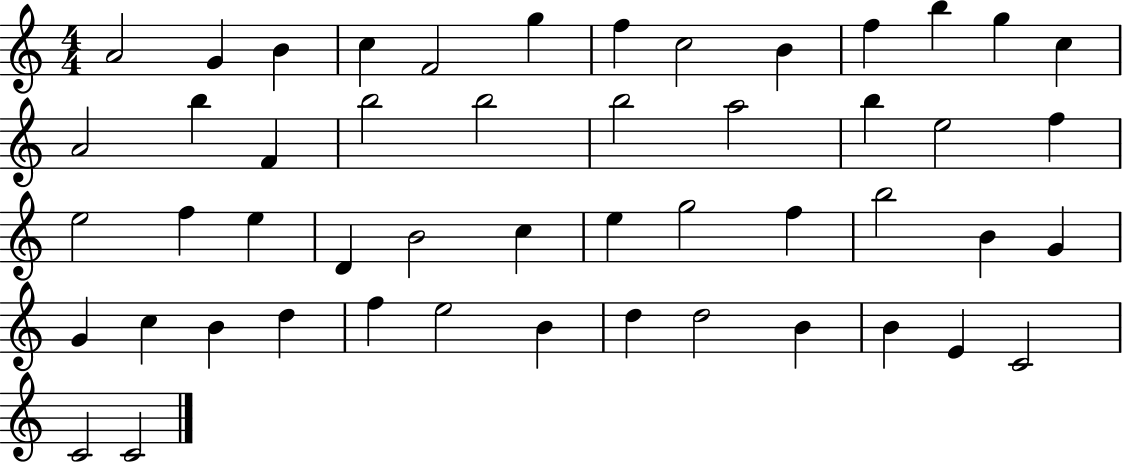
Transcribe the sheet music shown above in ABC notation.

X:1
T:
M:4/4
L:1/8
K:C
A4 G2 B2 | c2 F4 g2 | f2 c4 B2 | f2 b2 g2 c2 |
A4 b2 F2 | b4 b4 | b4 a4 | b2 e4 f2 |
e4 f2 e2 | D2 B4 c2 | e2 g4 f2 | b4 B2 G2 |
G2 c2 B2 d2 | f2 e4 B2 | d2 d4 B2 | B2 E2 C4 |
C4 C4 |]